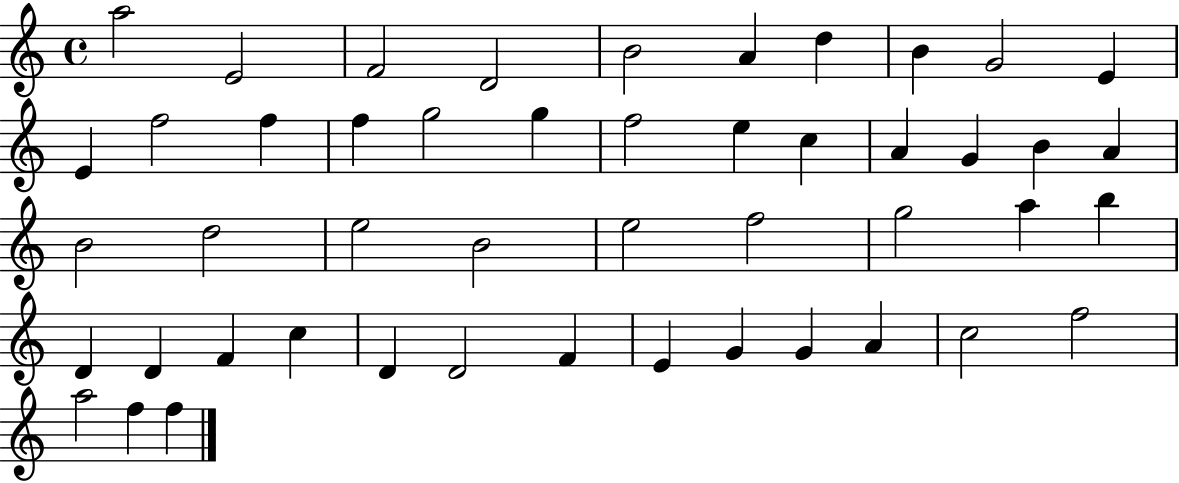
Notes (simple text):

A5/h E4/h F4/h D4/h B4/h A4/q D5/q B4/q G4/h E4/q E4/q F5/h F5/q F5/q G5/h G5/q F5/h E5/q C5/q A4/q G4/q B4/q A4/q B4/h D5/h E5/h B4/h E5/h F5/h G5/h A5/q B5/q D4/q D4/q F4/q C5/q D4/q D4/h F4/q E4/q G4/q G4/q A4/q C5/h F5/h A5/h F5/q F5/q